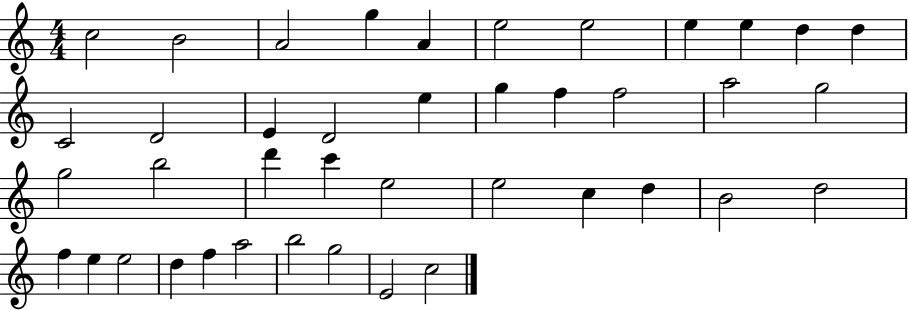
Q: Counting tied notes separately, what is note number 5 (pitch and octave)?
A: A4